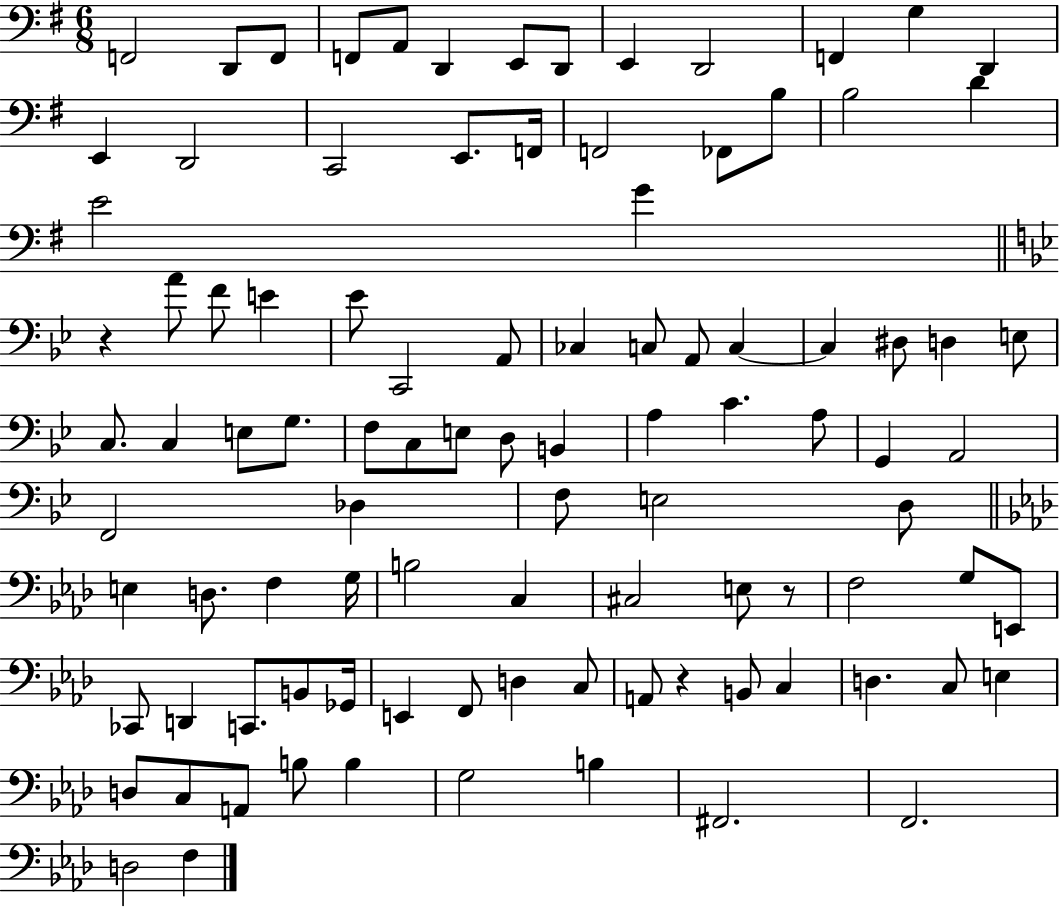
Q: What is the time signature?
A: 6/8